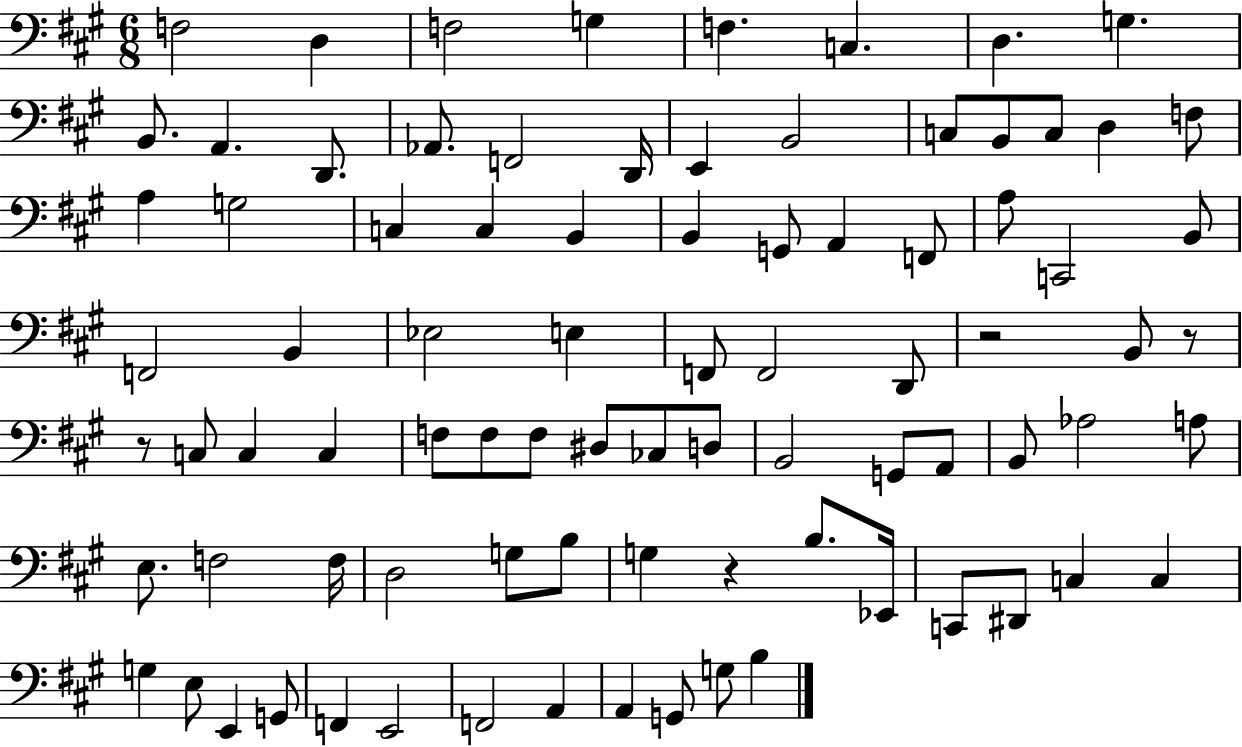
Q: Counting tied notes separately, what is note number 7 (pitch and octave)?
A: D3